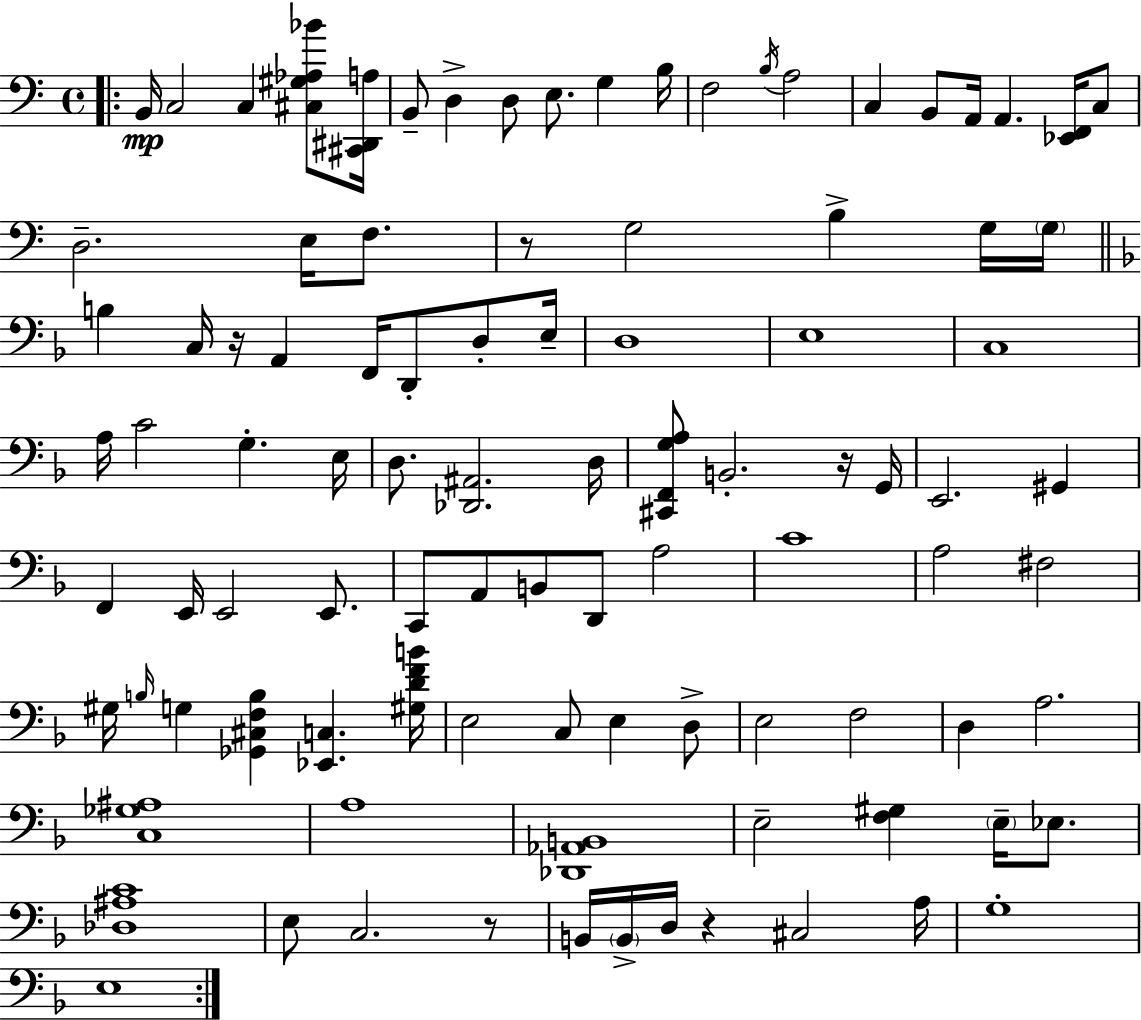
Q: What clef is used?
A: bass